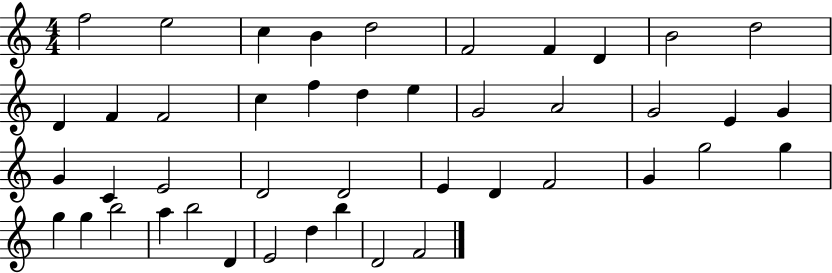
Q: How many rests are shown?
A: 0